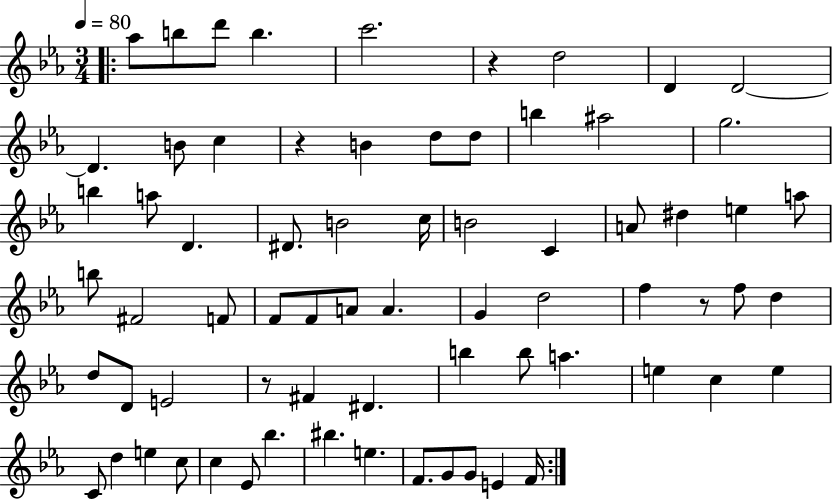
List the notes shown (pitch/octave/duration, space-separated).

Ab5/e B5/e D6/e B5/q. C6/h. R/q D5/h D4/q D4/h D4/q. B4/e C5/q R/q B4/q D5/e D5/e B5/q A#5/h G5/h. B5/q A5/e D4/q. D#4/e. B4/h C5/s B4/h C4/q A4/e D#5/q E5/q A5/e B5/e F#4/h F4/e F4/e F4/e A4/e A4/q. G4/q D5/h F5/q R/e F5/e D5/q D5/e D4/e E4/h R/e F#4/q D#4/q. B5/q B5/e A5/q. E5/q C5/q E5/q C4/e D5/q E5/q C5/e C5/q Eb4/e Bb5/q. B#5/q. E5/q. F4/e. G4/e G4/e E4/q F4/s